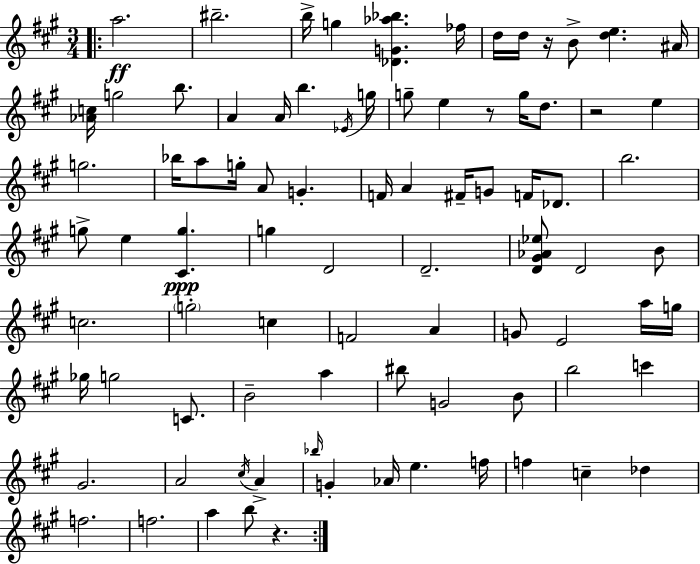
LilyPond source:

{
  \clef treble
  \numericTimeSignature
  \time 3/4
  \key a \major
  \repeat volta 2 { \bar ".|:" a''2.\ff | bis''2.-- | b''16-> g''4 <des' g' aes'' bes''>4. fes''16 | d''16 d''16 r16 b'8-> <d'' e''>4. ais'16 | \break <aes' c''>16 g''2 b''8. | a'4 a'16 b''4. \acciaccatura { ees'16 } g''16 | g''8-- e''4 r8 g''16 d''8. | r2 e''4 | \break g''2. | bes''16 a''8 g''16-. a'8 g'4.-. | f'16 a'4 fis'16-- g'8 f'16 des'8. | b''2. | \break g''8-> e''4 <cis' g''>4.\ppp | g''4 d'2 | d'2.-- | <d' gis' aes' ees''>8 d'2 b'8 | \break c''2. | \parenthesize g''2-. c''4 | f'2 a'4 | g'8 e'2 a''16 g''16 | \break ges''16 g''2 c'8. | b'2-- a''4 | bis''8 g'2 b'8 | b''2 c'''4 | \break gis'2. | a'2 \acciaccatura { cis''16 } a'4-> | \grace { bes''16 } g'4-. aes'16 e''4. f''16 | f''4 c''4-- des''4 | \break f''2. | f''2. | a''4 b''8 r4. | }
}